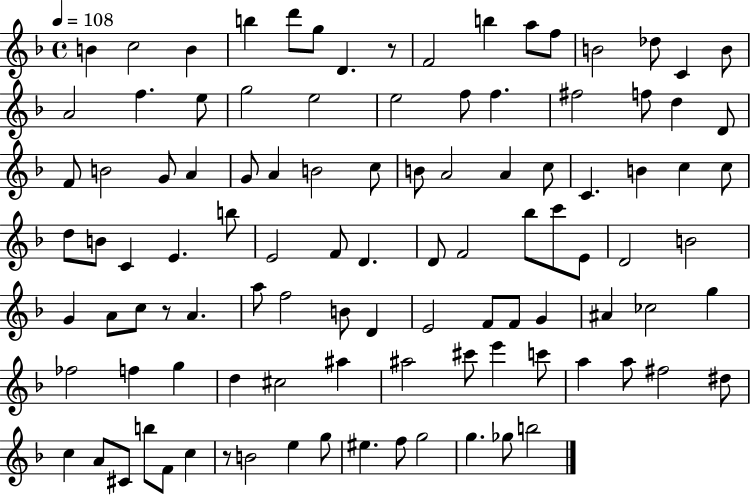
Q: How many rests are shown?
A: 3